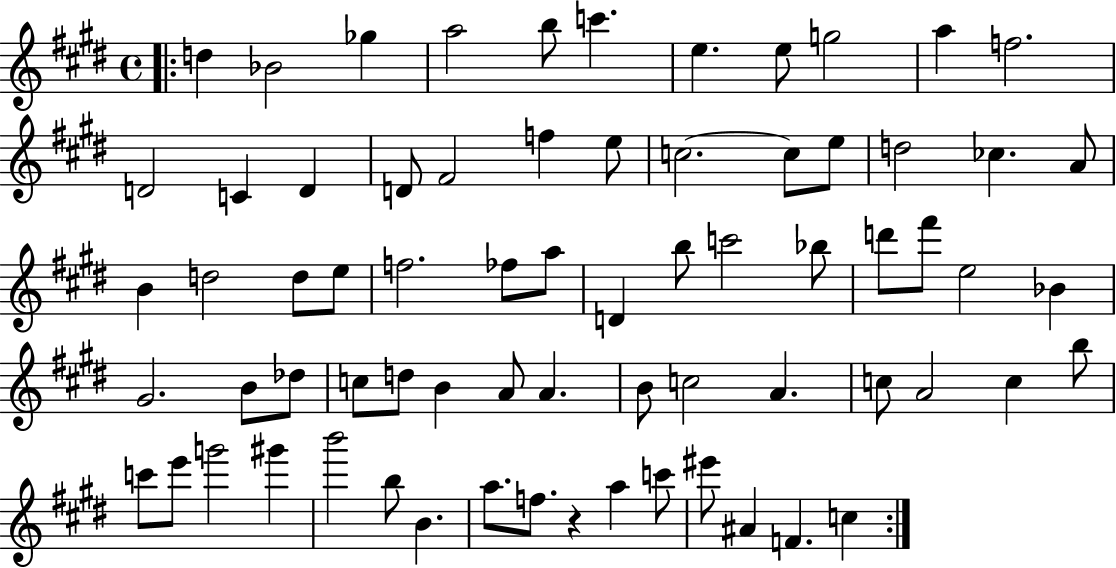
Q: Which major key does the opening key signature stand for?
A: E major